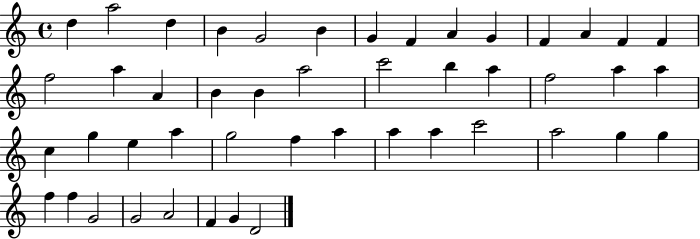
D5/q A5/h D5/q B4/q G4/h B4/q G4/q F4/q A4/q G4/q F4/q A4/q F4/q F4/q F5/h A5/q A4/q B4/q B4/q A5/h C6/h B5/q A5/q F5/h A5/q A5/q C5/q G5/q E5/q A5/q G5/h F5/q A5/q A5/q A5/q C6/h A5/h G5/q G5/q F5/q F5/q G4/h G4/h A4/h F4/q G4/q D4/h